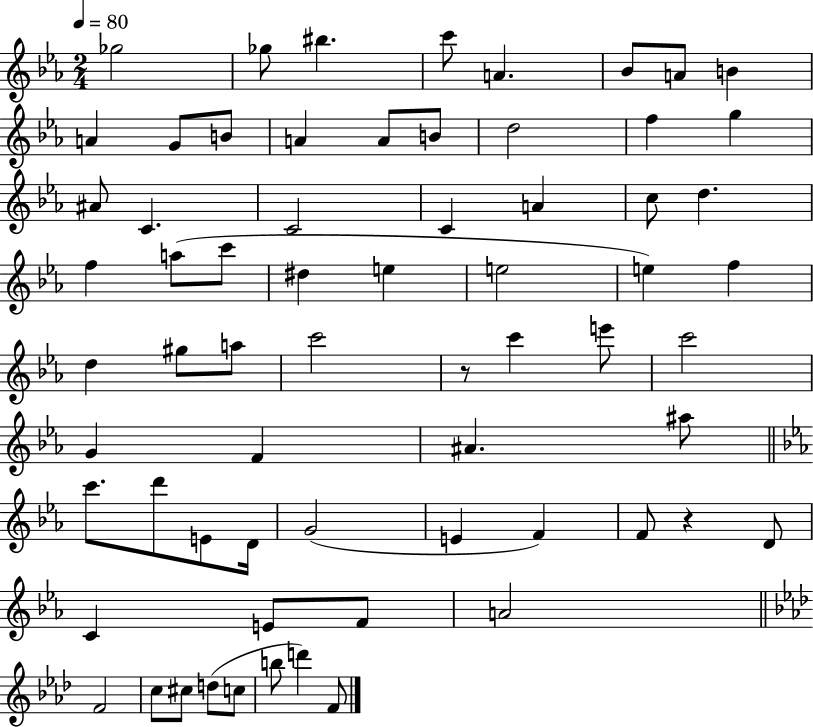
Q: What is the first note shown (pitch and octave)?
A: Gb5